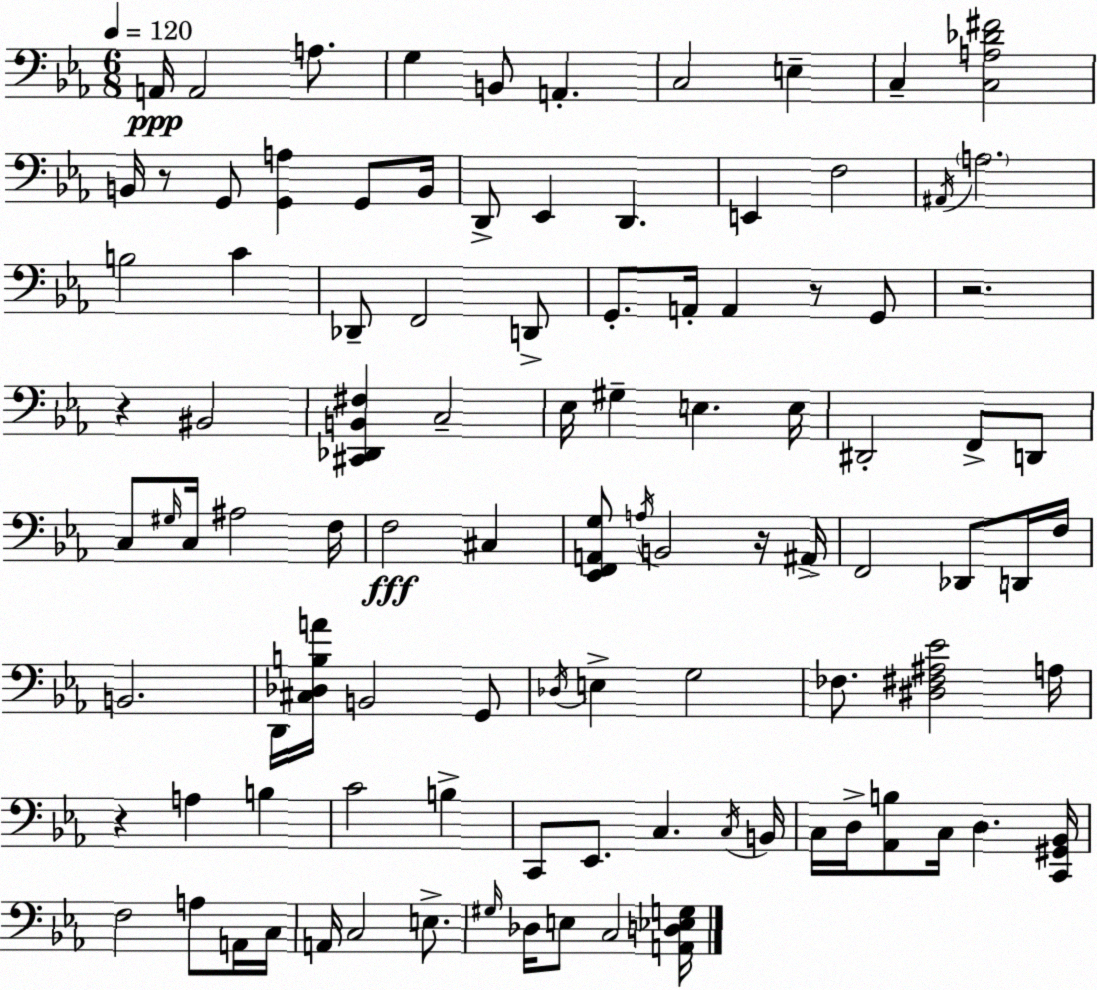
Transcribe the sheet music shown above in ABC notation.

X:1
T:
M:6/8
L:1/8
Q:1/4=120
K:Cm clef=bass
!ppp!=A,,/2 =A,,4 =A,3/2 | G,2 =B,, .=A,,3 | C,4 !tenuto!=E,2 | !tenuto!C,2 [C,=A,_D^F]4 |
=B,,/2 z G,, [G,,=A,]2 G,, =B,,/2 | !accent!D,, E,,2 D,,3 | =E,,2 F,4 | {/^A,,/2} =A,6 |
=B,4 C2 | !tenuto!_D,, F,,4 !accent!=D,, | .G,,3/2 .=A,,/2 =A,,2 z G,, | z6 |
z2 ^B,,4 | [^C,,_D,,=B,,^F,]2 !tenuto!=C,4 | E,/2 !tenuto!^G,2 =E,3 =E,/2 | .^D,,4 !accent!F,, =D,, |
C, {^G,/2} C,/2 ^A,4 F,/2 | !fff!F,4 ^C,2 | [E,,F,,=A,,G,] {/=A,/2} =B,,4 z/2 !accent!^A,,/2 | F,,4 _D,, =D,,/2 F,/2 |
=B,,6 | D,,/2 [^C,_D,=B,=A]/2 =B,,4 G,, | {/_D,/2} !accent!=E,2 G,4 | _F,3/2 [^D,^F,^A,E]4 =A,/2 |
z2 =A,2 =B,2 | C4 !accent!=B,2 | C,, E,,3/2 C,3 {/C,/2} =B,,/2 | C,/2 !accent!D,/2 [A,,=B,] C,/2 D,3 [C,,^G,,_B,,]/2 |
F,4 =A, =A,,/2 C,/2 | =A,,/2 C,4 !accent!=E,3/2 | {^G,/2} _D,/2 =E, C,4 [=A,,=D,_E,=G,]/2 |]